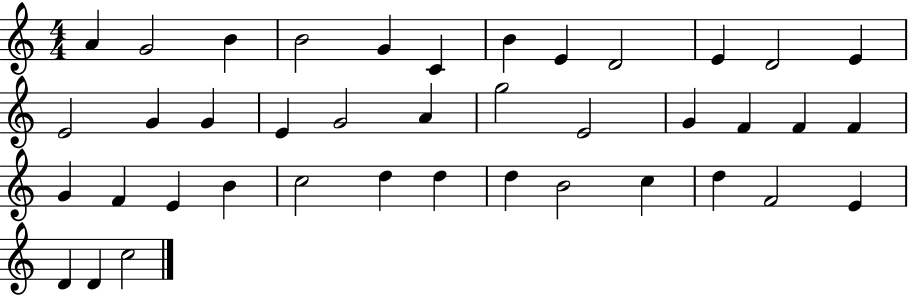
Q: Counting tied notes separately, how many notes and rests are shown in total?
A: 40